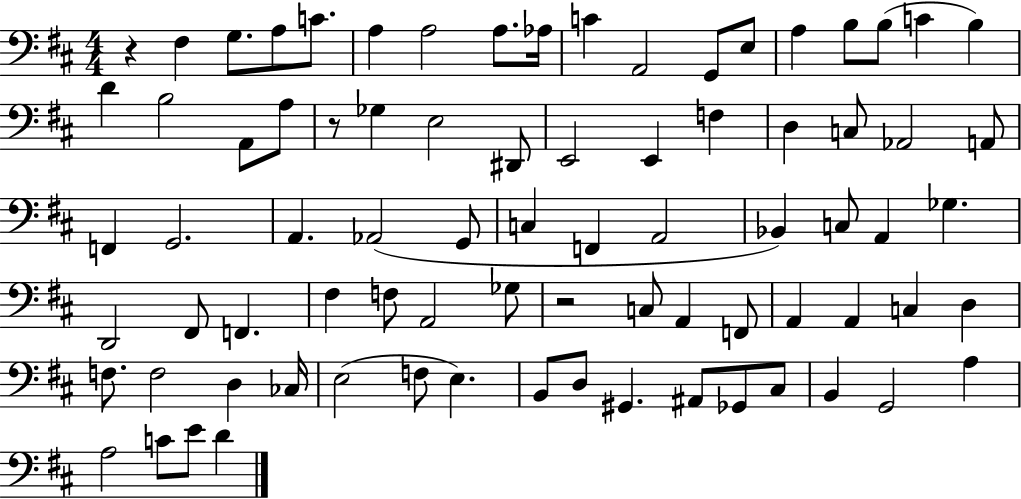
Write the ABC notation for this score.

X:1
T:
M:4/4
L:1/8
K:D clef=bass
z2 F,2 G,3/2 A, =C3/2 | A,2 A,4 A,3/2 _A,/2 | =C2 A,,4 G,, E, | A,2 B, (B, =C2 B,2) |
D2 B,4 A,, A, | z _G,2 E,4 ^D,, | E,,4 E,,2 =F,2 | D,2 =C, _A,,4 =A,, |
=F,,2 G,,6 | A,,3 (_A,,4 G,, | =C,2 =F,,2 A,,4 | _B,,2) =C, A,,2 _G,3 |
D,,4 F,, =F,,3 | F,2 =F, A,,4 _G, | z4 =C, A,,2 =F,, | A,,2 A,,2 =C,2 D,2 |
=F,3/2 =F,4 D,2 _C,/2 | (E,4 =F, E,3) | B,, D, ^G,,3 ^A,, _G,, C, | B,,2 G,,4 A,2 |
A,4 =C E D2 |]